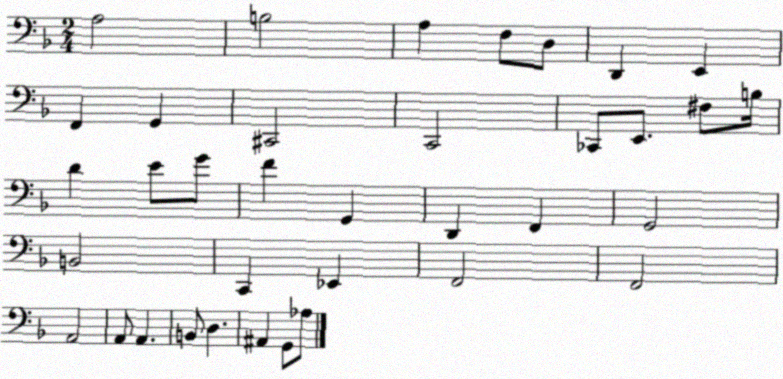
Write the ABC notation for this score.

X:1
T:
M:2/4
L:1/8
K:F clef=bass
A,4 | =B,4 | A,2 F, D, | D,,2 E,,2 |
F,,2 G,,2 | ^C,,4 | C,,4 | _C,, E,,3/2 ^F, =B,/2 |
D2 E G | F2 G,,2 | D,,2 F,,2 | G,,4 |
=B,,4 | C,,2 _E,,2 | F,,4 | F,,4 |
A,,4 | A,, A,,3 | =B,, D,3 | ^A,,2 G,, _A, |]